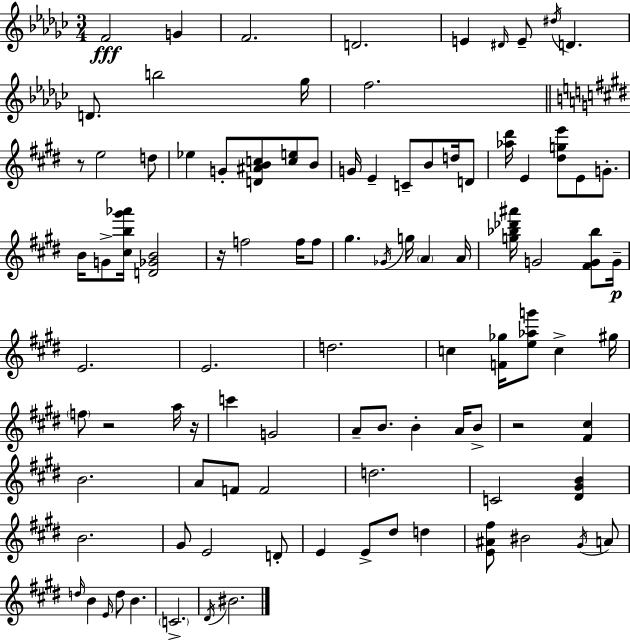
X:1
T:
M:3/4
L:1/8
K:Ebm
!fff!F4 =G2 | F6 | =D6 | =E2 {^D/2} !tenuto!=E {/^d/2} =D3 |
=D3/2 =b4 g/2 | f6 ||
K:E
z e4 =d | _e2 .=G [=D^AB=c] [=c=e] B | =G/2 !tenuto!E2 !tenuto!=C B =d/2 =D | [_ad']/2 E2 [d=ge'] E .=G3/2 |
B/2 !accent!=G [cb^g'_a']/2 [=D_GB]4 | z/2 =f4 =f/2 =f | g3 {/_G/2} =g/2 A2 A/2 | [=g_b_d'^a']/2 =G4 [F=G_b] !p!!tenuto!=G/2 |
E6 | E6 | =d6 | =c2 [=F_g]/2 [e_a=g'] !accent!=c2 ^g/2 |
=f z4 a/2 z/2 | =c'2 =G4 | !tenuto!A B3/2 .B2 A/2 !accent!B | z4 [Fc]2 |
B6 | A =F =F4 | =d6 | =C4 [DGB]2 |
B6 | G E4 .=D | E2 !accent!E d =d2 | [E^Af] ^B4 {/G/2} =A |
{=d/2} B2 {E/2} =d B3 | !accent!=C6 | {/D/2} ^B6 |]